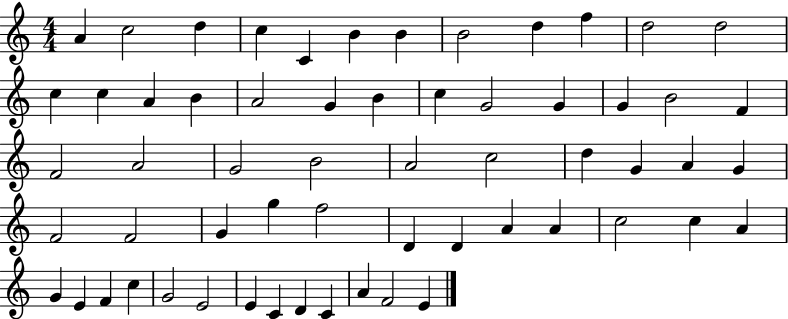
A4/q C5/h D5/q C5/q C4/q B4/q B4/q B4/h D5/q F5/q D5/h D5/h C5/q C5/q A4/q B4/q A4/h G4/q B4/q C5/q G4/h G4/q G4/q B4/h F4/q F4/h A4/h G4/h B4/h A4/h C5/h D5/q G4/q A4/q G4/q F4/h F4/h G4/q G5/q F5/h D4/q D4/q A4/q A4/q C5/h C5/q A4/q G4/q E4/q F4/q C5/q G4/h E4/h E4/q C4/q D4/q C4/q A4/q F4/h E4/q